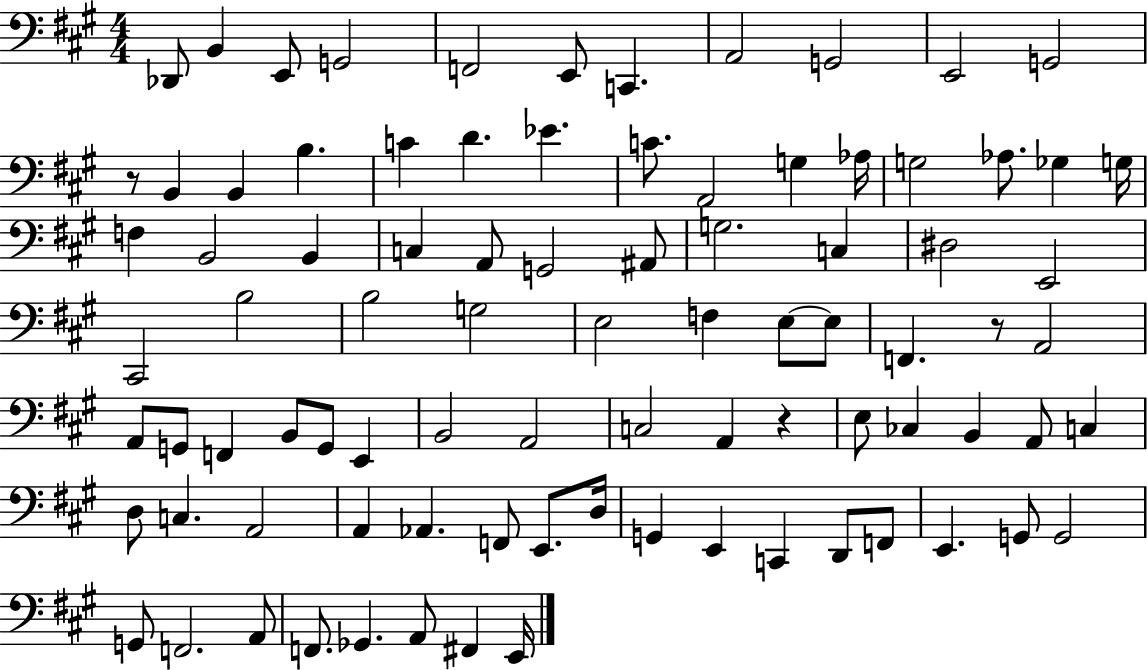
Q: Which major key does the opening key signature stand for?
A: A major